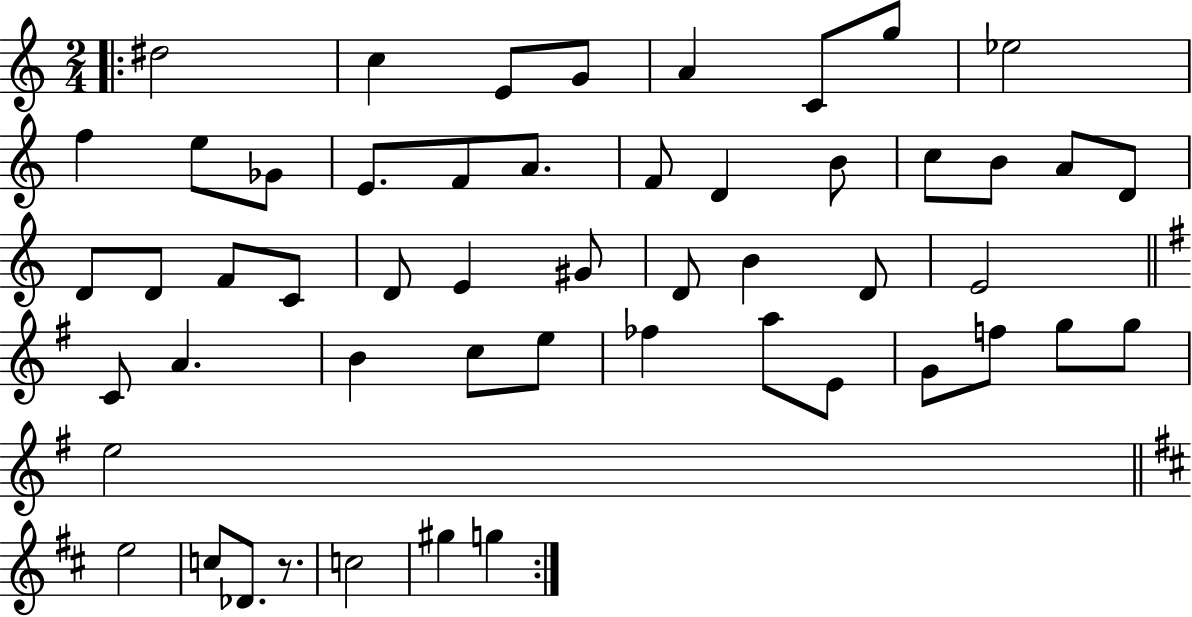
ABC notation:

X:1
T:
M:2/4
L:1/8
K:C
|: ^d4 | c2 E G | A2 C g | _e4 |
f2 e _G | E3/2 F A3/2 | F D2 B | c B A D |
D D F C | D E2 ^G | D B2 D | E4 ||
K:Em
C A3 | B2 c e | _f2 a E | G =f g g |
e4 ||
K:Bm
e4 | =c _D3/2 z3/2 | =c4 | ^g2 =g2 :|